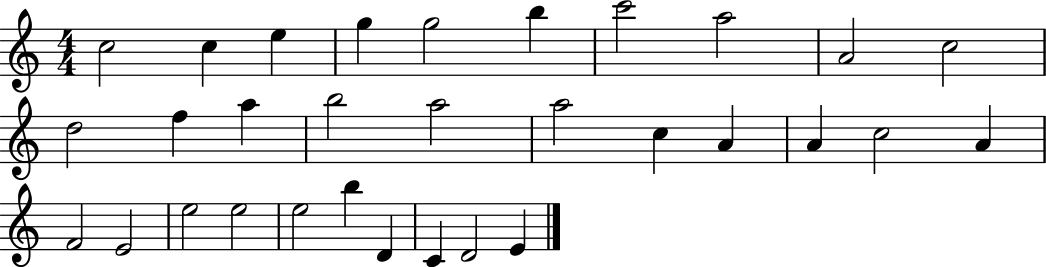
C5/h C5/q E5/q G5/q G5/h B5/q C6/h A5/h A4/h C5/h D5/h F5/q A5/q B5/h A5/h A5/h C5/q A4/q A4/q C5/h A4/q F4/h E4/h E5/h E5/h E5/h B5/q D4/q C4/q D4/h E4/q